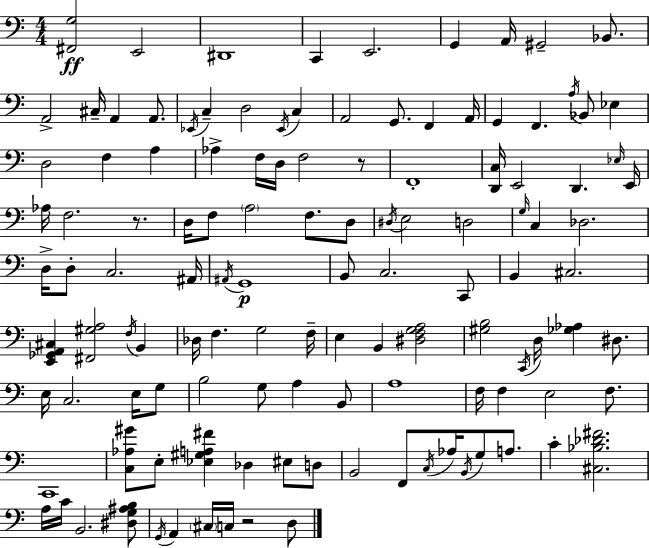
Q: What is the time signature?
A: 4/4